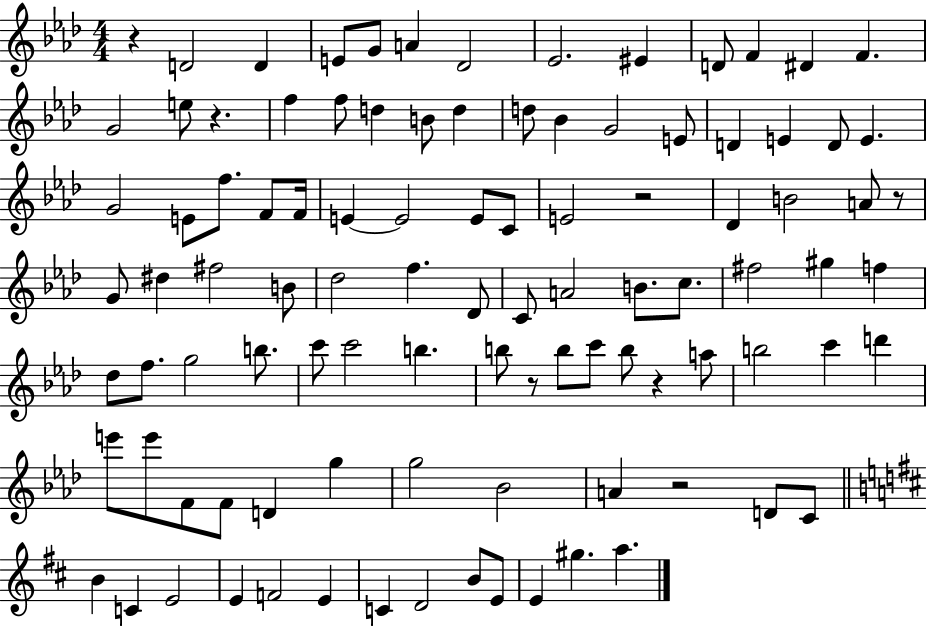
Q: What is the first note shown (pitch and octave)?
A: D4